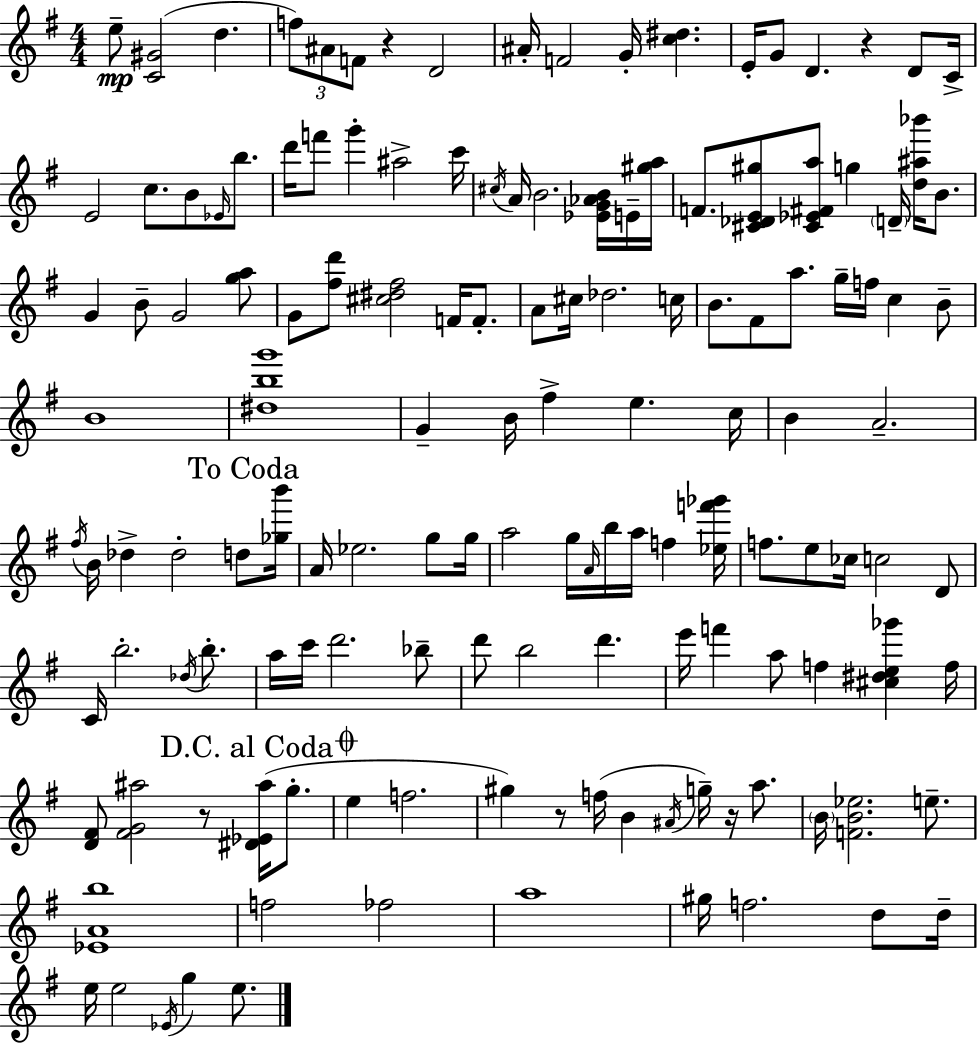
{
  \clef treble
  \numericTimeSignature
  \time 4/4
  \key g \major
  e''8--\mp <c' gis'>2( d''4. | \tuplet 3/2 { f''8) ais'8 f'8 } r4 d'2 | ais'16-. f'2 g'16-. <c'' dis''>4. | e'16-. g'8 d'4. r4 d'8 c'16-> | \break e'2 c''8. b'8 \grace { ees'16 } b''8. | d'''16 f'''8 g'''4-. ais''2-> c'''16 | \acciaccatura { cis''16 } a'16 b'2. <ees' g' aes' b'>16 e'16-- <gis'' a''>16 | f'8. <cis' des' e' gis''>8 <cis' ees' fis' a''>8 g''4 \parenthesize d'16-- <d'' ais'' bes'''>16 b'8. | \break g'4 b'8-- g'2 <g'' a''>8 | g'8 <fis'' d'''>8 <cis'' dis'' fis''>2 f'16 f'8.-. | a'8 cis''16 des''2. c''16 | b'8. fis'8 a''8. g''16-- f''16 c''4 b'8-- | \break b'1 | <dis'' b'' g'''>1 | g'4-- b'16 fis''4-> e''4. c''16 | b'4 a'2.-- | \break \acciaccatura { fis''16 } b'16 des''4-> des''2-. d''8 <ges'' b'''>16 | \once \override Score.RehearsalMark.break-visibility = #begin-of-line-invisible \once \override Score.RehearsalMark.self-alignment-X = #RIGHT \mark "To Coda" a'16 ees''2. g''8 g''16 | a''2 g''16 \grace { a'16 } b''16 a''16 f''4 <ees'' f''' ges'''>16 | f''8. e''8 ces''16 c''2 d'8 | \break c'16 b''2.-. \acciaccatura { des''16 } b''8.-. | a''16 c'''16 d'''2. bes''8-- | d'''8 b''2 d'''4. | e'''16 f'''4 a''8 f''4 <cis'' dis'' e'' ges'''>4 f''16 | \break <d' fis'>8 <fis' g' ais''>2 r8 <dis' ees' ais''>16( g''8.-. | \once \override Score.RehearsalMark.break-visibility = #begin-of-line-invisible \once \override Score.RehearsalMark.self-alignment-X = #RIGHT \mark "D.C. al Coda" <>^\markup { \musicglyph "scripts.coda" } e''4 f''2. | gis''4) r8 f''16( b'4 \acciaccatura { ais'16 }) g''16-- r16 a''8. | \parenthesize b'16 <f' b' ees''>2. e''8.-- | \break <ees' a' b''>1 | f''2 fes''2 | a''1 | gis''16 f''2. d''8 d''16-- | \break e''16 e''2 \acciaccatura { ees'16 } g''4 e''8. | \bar "|."
}